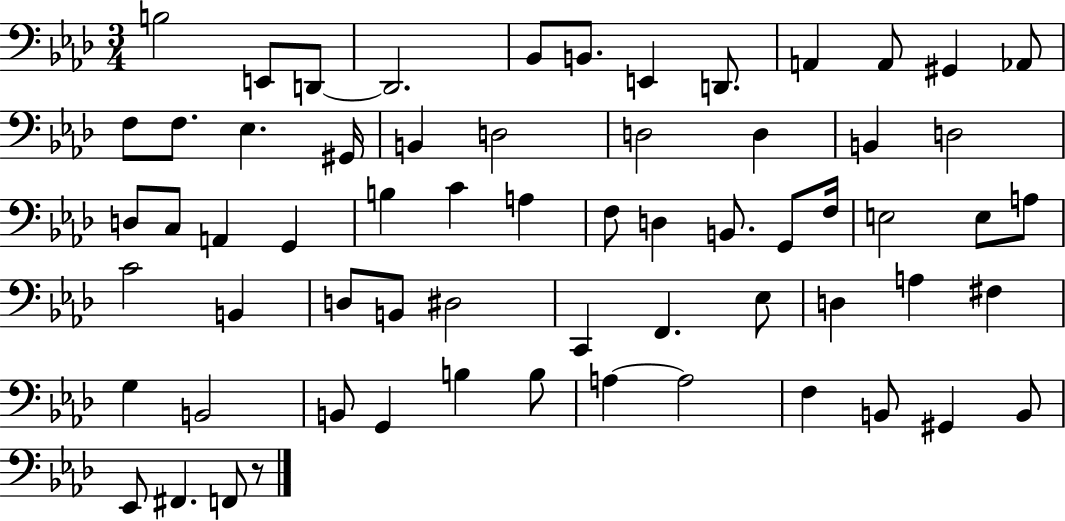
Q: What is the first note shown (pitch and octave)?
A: B3